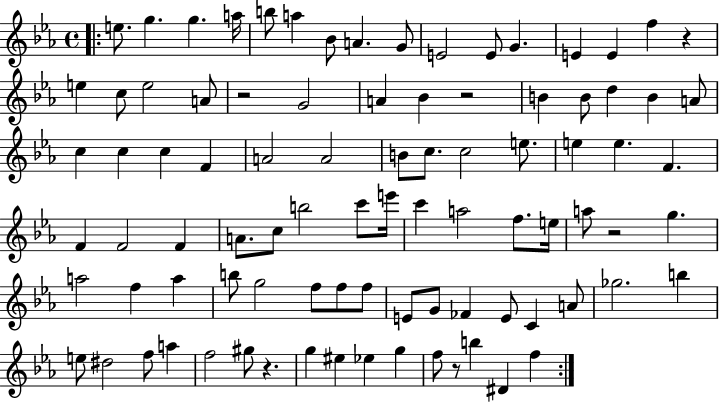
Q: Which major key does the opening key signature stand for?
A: Eb major